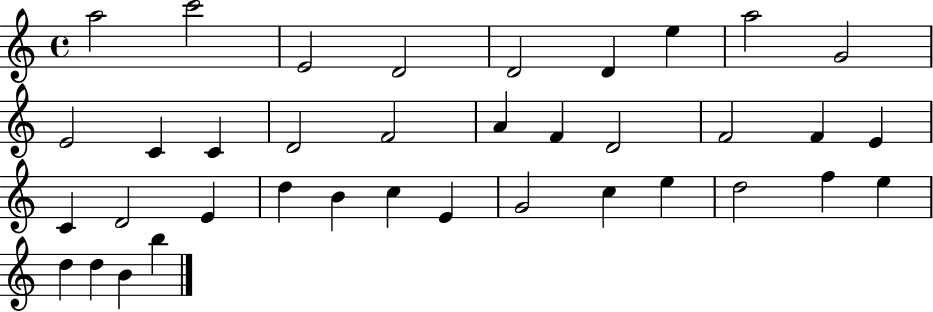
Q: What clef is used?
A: treble